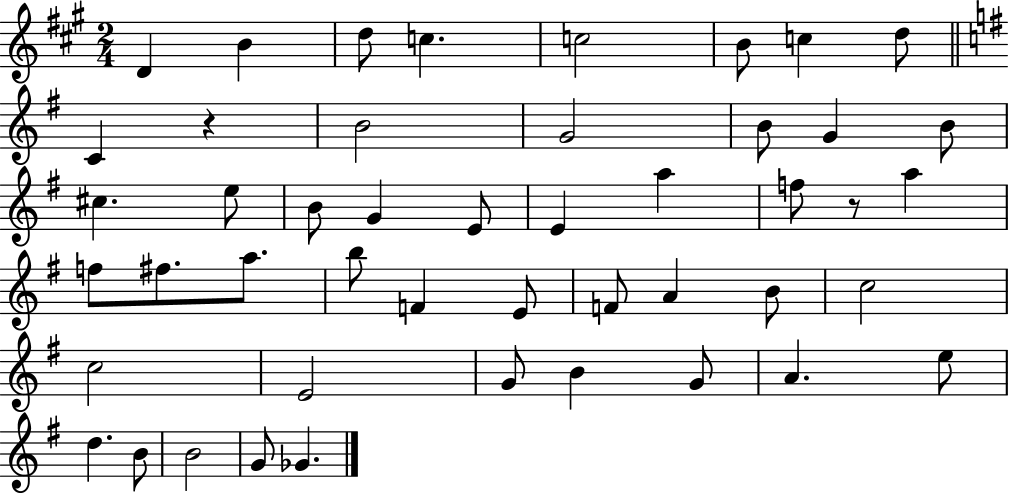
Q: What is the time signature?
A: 2/4